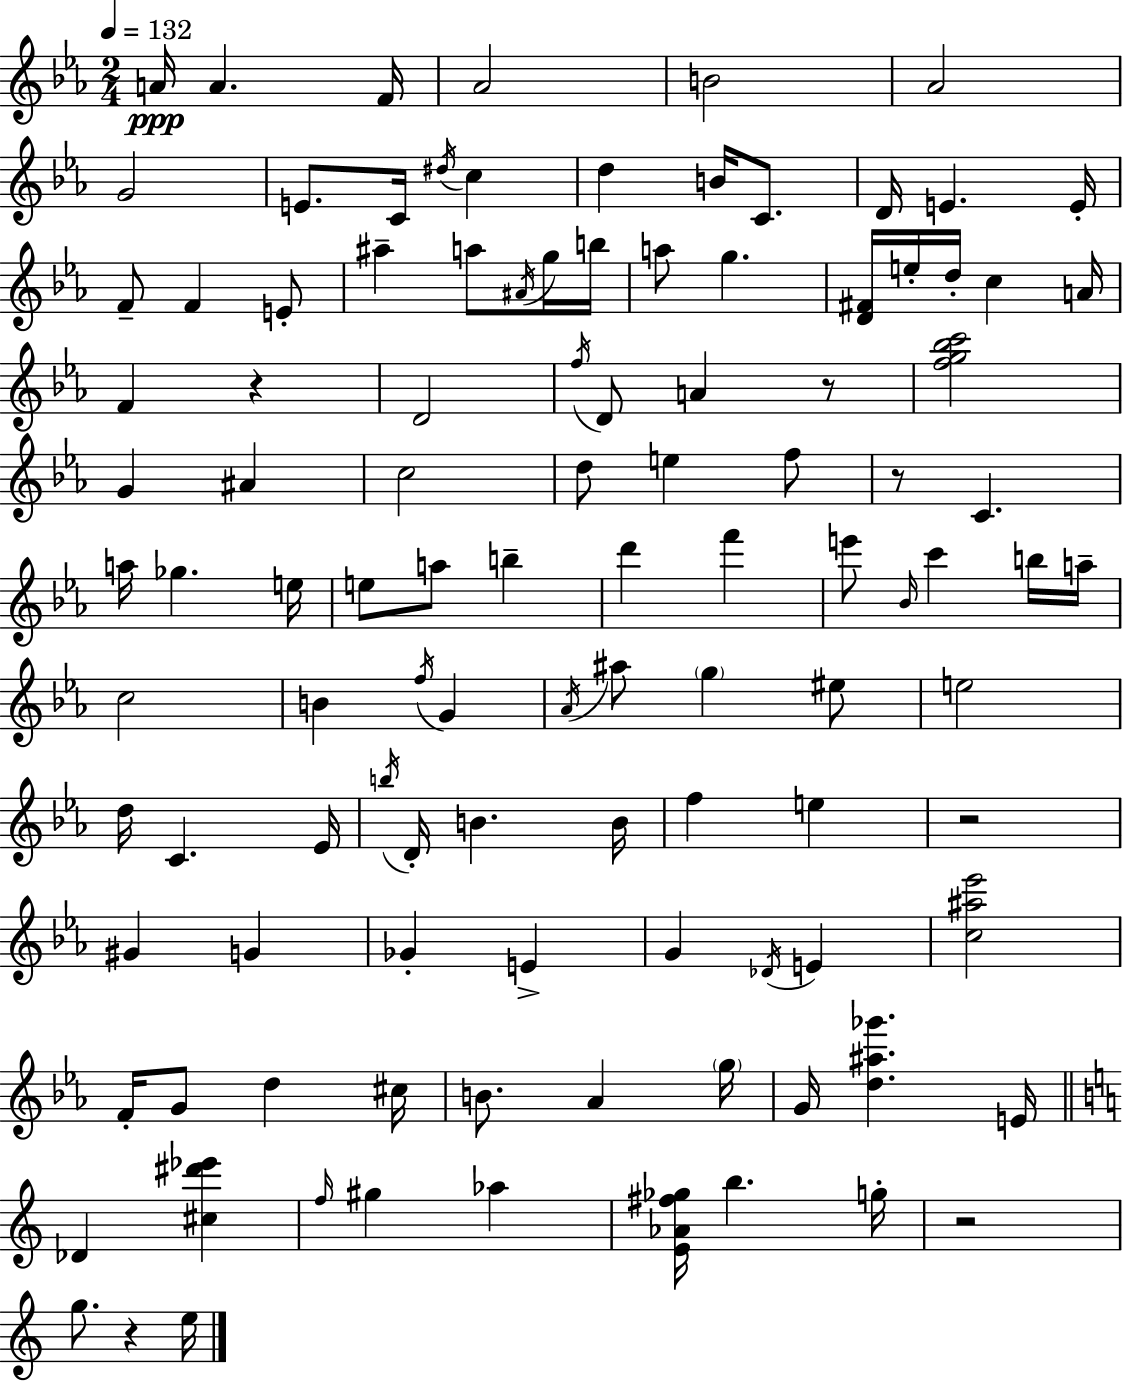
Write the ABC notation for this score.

X:1
T:
M:2/4
L:1/8
Q:1/4=132
K:Cm
!ppp!=A/2 =A3 F/2 | A4 | =B4 | A4 |
G4 | =E3/2 C/2 {/^d/2} c2 | d2 =B/2 C3/2 | D/2 =E3 .=E/2 |
!tenuto!F F2 .=E | !tenuto!^a2 =a {/^A/2} g/2 =b/2 | =a g3 | [D^F]/2 .=e/2 .d/2 c2 =A/2 |
F2 z2 | D4 | {/f/2} D =A2 z | [fgbc']4 |
G2 ^A2 | c4 | d =e2 f | z C3 |
=a/2 _g3 =e/2 | =e =a !tenuto!=b2 | d'2 f'2 | =e' {B/2} c'2 =b/2 !tenuto!=a/2 |
c4 | =B2 {/f/2} G2 | {/A/2} ^a g2 ^e | =e4 |
d/2 C3 E/2 | {/=b/2} .D/2 =B3 =B/2 | f2 =e2 | z4 |
^G2 =G2 | ._G2 !accent!=E2 | G2 {/_D/2} =E2 | [c^ae']4 |
.F/2 G d2 ^c/2 | =B3/2 A2 g/2 | G/2 [d^a_g']3 =E/2 ||
K:Am
_D2 [^c^d'_e']2 | {f/2} ^g2 _a2 | [E_A^f_g]/2 b3 .=g/2 | z4 |
g3/2 z2 e/2 |]